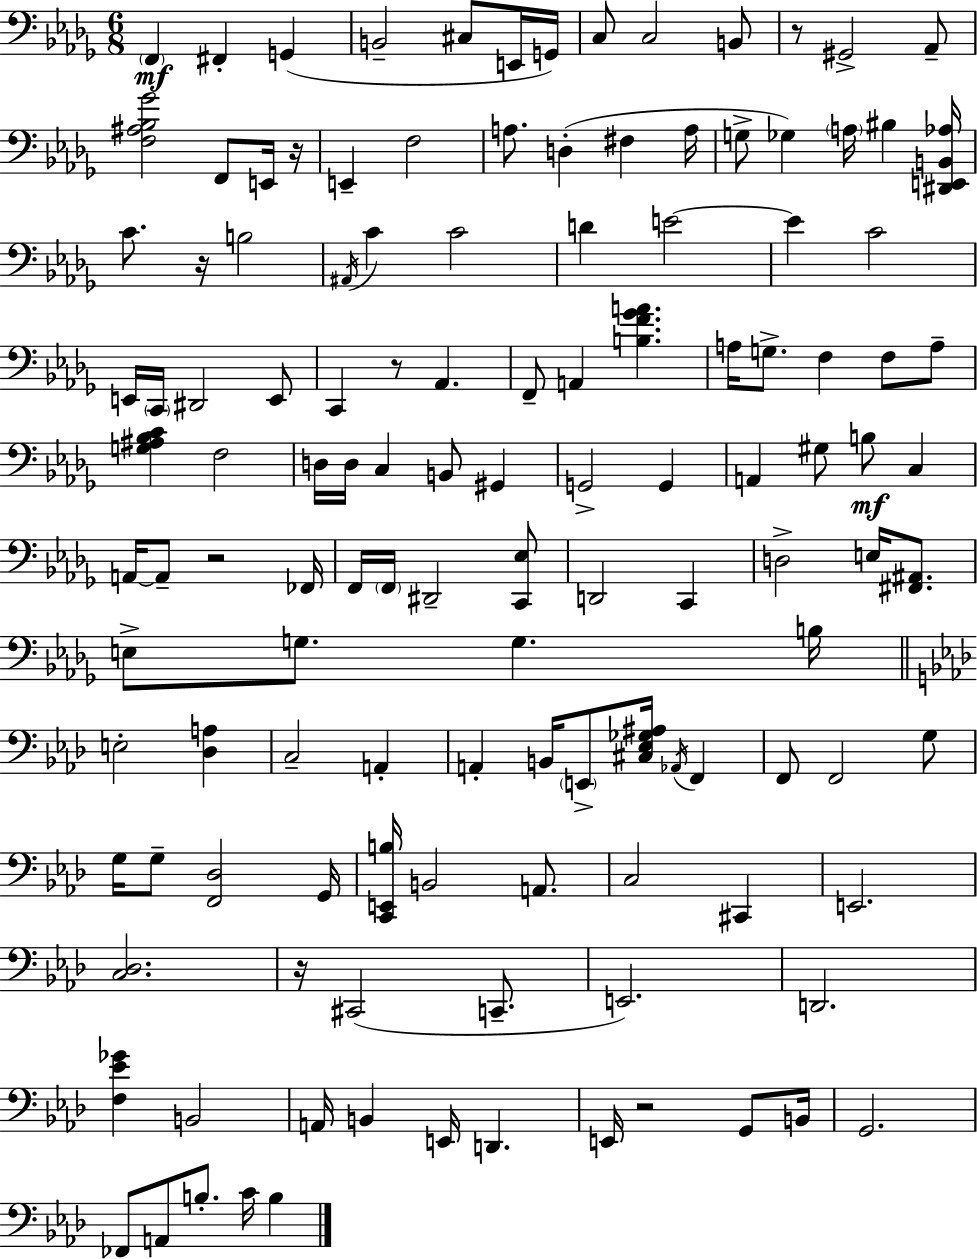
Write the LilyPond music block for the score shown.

{
  \clef bass
  \numericTimeSignature
  \time 6/8
  \key bes \minor
  \parenthesize f,4\mf fis,4-. g,4( | b,2-- cis8 e,16 g,16) | c8 c2 b,8 | r8 gis,2-> aes,8-- | \break <f ais bes ges'>2 f,8 e,16 r16 | e,4-- f2 | a8. d4-.( fis4 a16 | g8-> ges4) \parenthesize a16 bis4 <dis, e, b, aes>16 | \break c'8. r16 b2 | \acciaccatura { ais,16 } c'4 c'2 | d'4 e'2~ | e'4 c'2 | \break e,16 \parenthesize c,16 dis,2 e,8 | c,4 r8 aes,4. | f,8-- a,4 <b f' ges' a'>4. | a16 g8.-> f4 f8 a8-- | \break <g ais bes c'>4 f2 | d16 d16 c4 b,8 gis,4 | g,2-> g,4 | a,4 gis8 b8\mf c4 | \break a,16~ a,8-- r2 fes,16 | f,16 \parenthesize f,16 dis,2-- <c, ees>8 | d,2 c,4 | d2-> e16 <fis, ais,>8. | \break e8-> g8. g4. b16 | \bar "||" \break \key aes \major e2-. <des a>4 | c2-- a,4-. | a,4-. b,16 \parenthesize e,8-> <cis ees ges ais>16 \acciaccatura { aes,16 } f,4 | f,8 f,2 g8 | \break g16 g8-- <f, des>2 g,16 | <c, e, b>16 b,2 a,8. | c2 cis,4 | e,2. | \break <c des>2. | r16 cis,2( c,8.-- | e,2.) | d,2. | \break <f ees' ges'>4 b,2 | a,16 b,4 e,16 d,4. | e,16 r2 g,8 b,16 | g,2. | \break fes,8 a,8 b8.-. c'16 b4 | \bar "|."
}